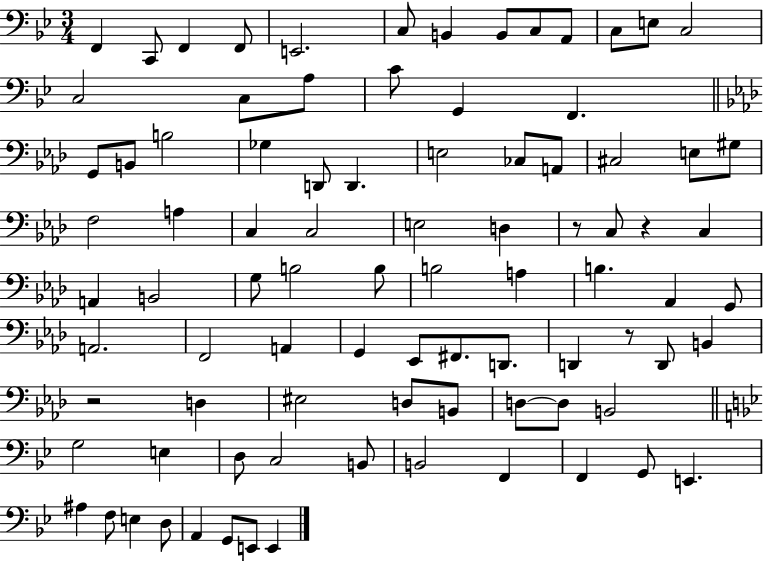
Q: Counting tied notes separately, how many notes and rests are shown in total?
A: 88